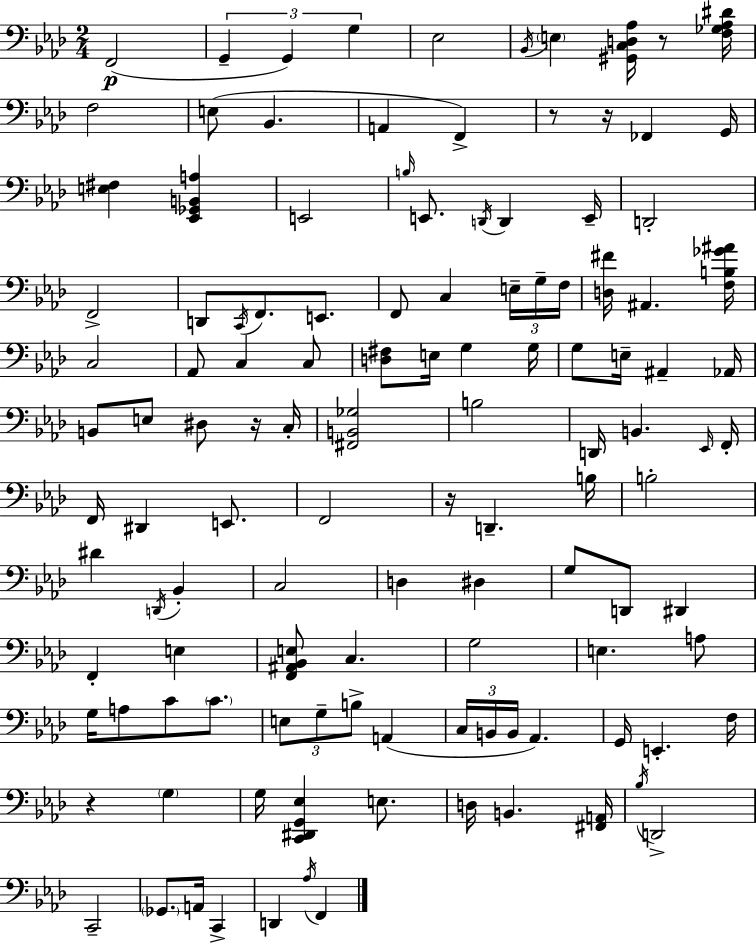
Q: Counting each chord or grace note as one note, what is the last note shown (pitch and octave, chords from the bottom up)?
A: F2